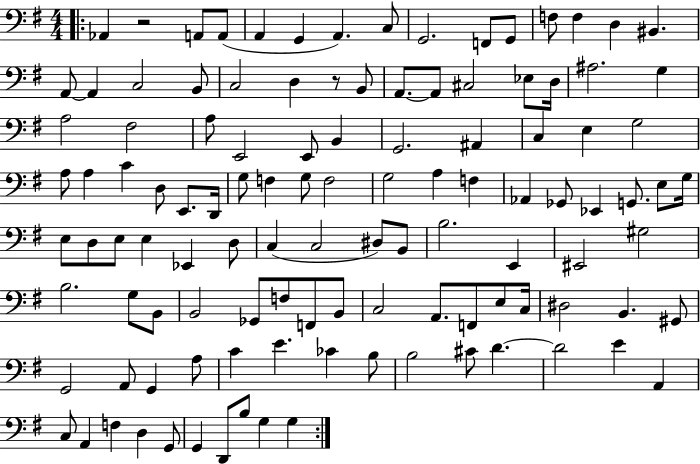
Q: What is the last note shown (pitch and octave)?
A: G3